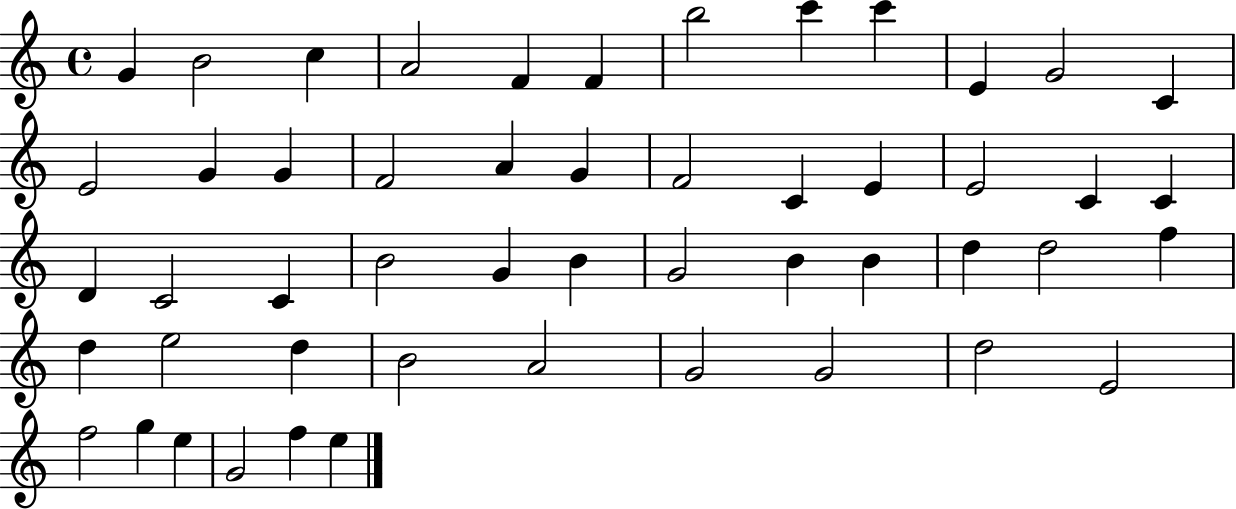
G4/q B4/h C5/q A4/h F4/q F4/q B5/h C6/q C6/q E4/q G4/h C4/q E4/h G4/q G4/q F4/h A4/q G4/q F4/h C4/q E4/q E4/h C4/q C4/q D4/q C4/h C4/q B4/h G4/q B4/q G4/h B4/q B4/q D5/q D5/h F5/q D5/q E5/h D5/q B4/h A4/h G4/h G4/h D5/h E4/h F5/h G5/q E5/q G4/h F5/q E5/q